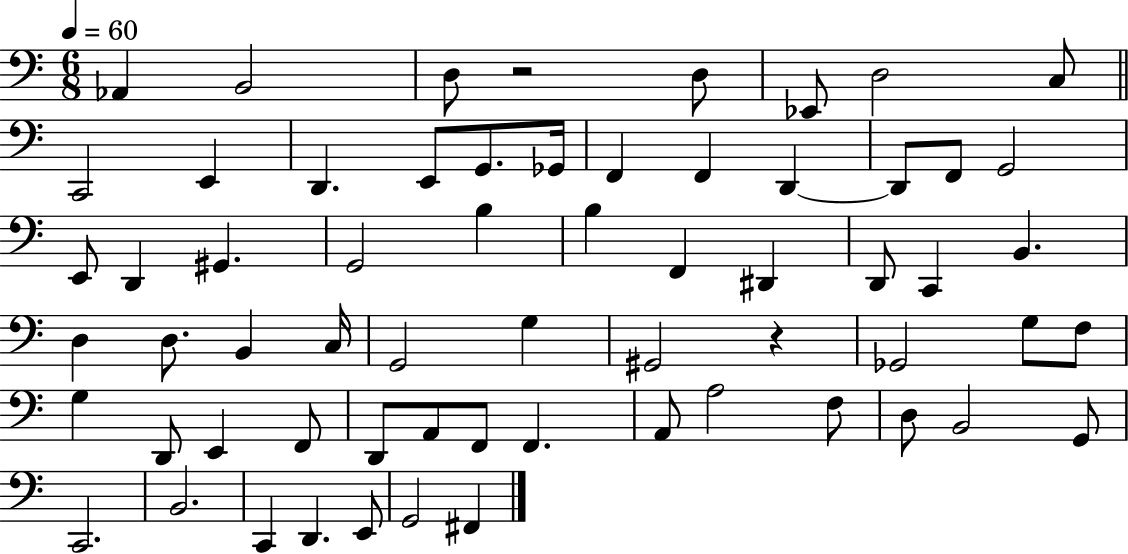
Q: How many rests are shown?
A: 2